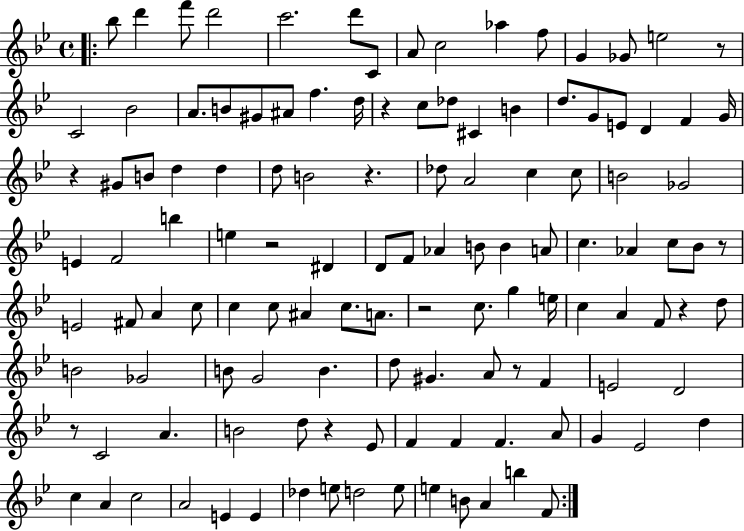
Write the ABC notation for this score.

X:1
T:
M:C
L:1/8
K:Bb
|: b d'2 f' d'4 | c'6 d' C | A c4 _a2 f | G2 _G =e4 z |
C4 B4 | A3/2 =B ^G ^A f3 d/2 | z2 c _d ^C2 =B2 | d3/2 G =E D2 F2 G/2 |
z2 ^G =B d2 d2 | d =B4 z3 | _d A4 c2 c | =B4 _G4 |
=E2 F4 =b2 | =e2 z4 ^D2 | D F _A2 =B =B2 =A | c3 _A2 c B z |
=E4 ^F A2 c | c2 c ^A2 c3/2 =A3/2 | z4 c3/2 g2 =e/2 | c2 A2 F z2 d |
=B4 _G4 | =B G4 =B3 | d ^G3 A z F2 | =E4 D4 |
z C4 A3 | =B4 d z2 E | F2 F2 F3 A | G2 E4 d2 |
c2 A2 c4 | A4 =E2 =E2 | _d2 =e =d4 =e | =e2 =B A2 =b2 F :|